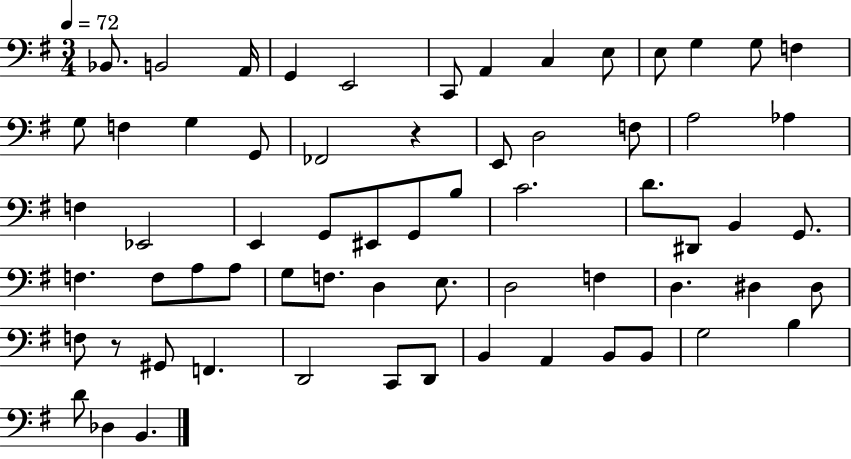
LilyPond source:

{
  \clef bass
  \numericTimeSignature
  \time 3/4
  \key g \major
  \tempo 4 = 72
  bes,8. b,2 a,16 | g,4 e,2 | c,8 a,4 c4 e8 | e8 g4 g8 f4 | \break g8 f4 g4 g,8 | fes,2 r4 | e,8 d2 f8 | a2 aes4 | \break f4 ees,2 | e,4 g,8 eis,8 g,8 b8 | c'2. | d'8. dis,8 b,4 g,8. | \break f4. f8 a8 a8 | g8 f8. d4 e8. | d2 f4 | d4. dis4 dis8 | \break f8 r8 gis,8 f,4. | d,2 c,8 d,8 | b,4 a,4 b,8 b,8 | g2 b4 | \break d'8 des4 b,4. | \bar "|."
}